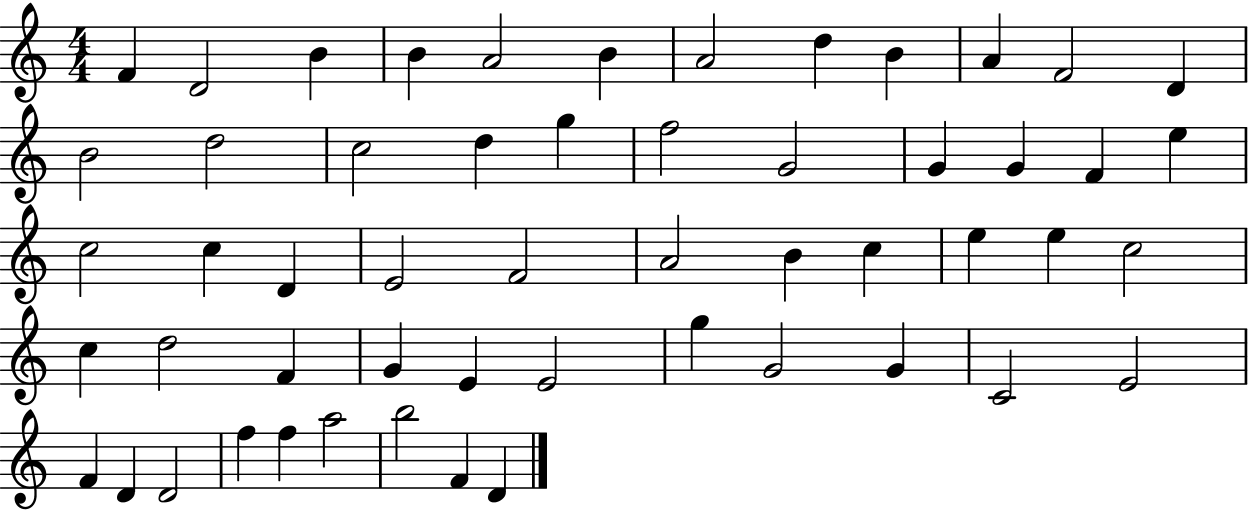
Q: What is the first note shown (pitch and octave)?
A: F4